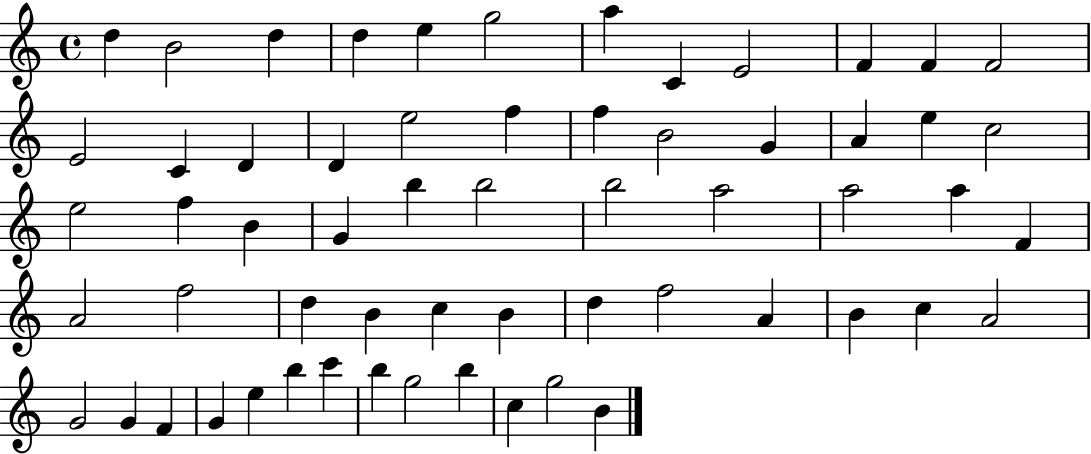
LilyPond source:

{
  \clef treble
  \time 4/4
  \defaultTimeSignature
  \key c \major
  d''4 b'2 d''4 | d''4 e''4 g''2 | a''4 c'4 e'2 | f'4 f'4 f'2 | \break e'2 c'4 d'4 | d'4 e''2 f''4 | f''4 b'2 g'4 | a'4 e''4 c''2 | \break e''2 f''4 b'4 | g'4 b''4 b''2 | b''2 a''2 | a''2 a''4 f'4 | \break a'2 f''2 | d''4 b'4 c''4 b'4 | d''4 f''2 a'4 | b'4 c''4 a'2 | \break g'2 g'4 f'4 | g'4 e''4 b''4 c'''4 | b''4 g''2 b''4 | c''4 g''2 b'4 | \break \bar "|."
}